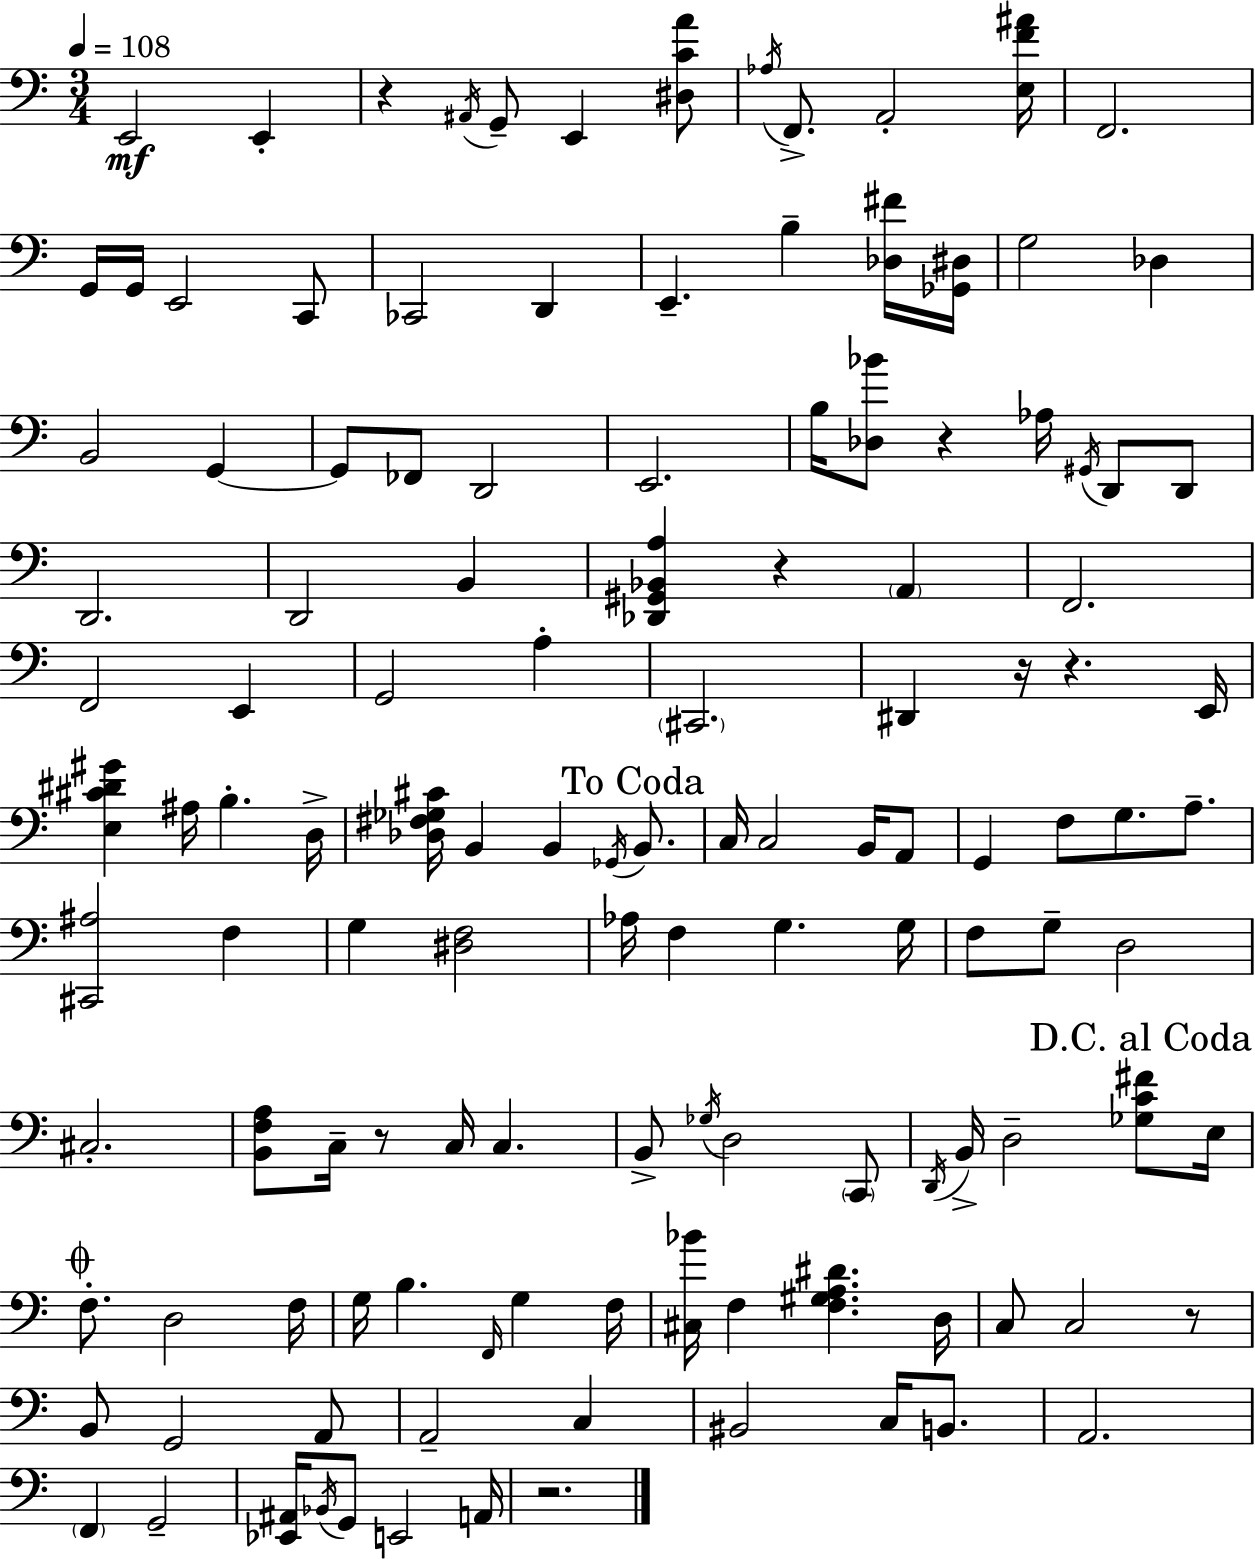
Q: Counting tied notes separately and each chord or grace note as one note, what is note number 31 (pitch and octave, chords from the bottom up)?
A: [Db3,Bb4]